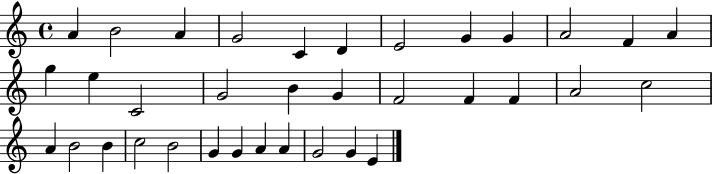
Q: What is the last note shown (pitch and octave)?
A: E4